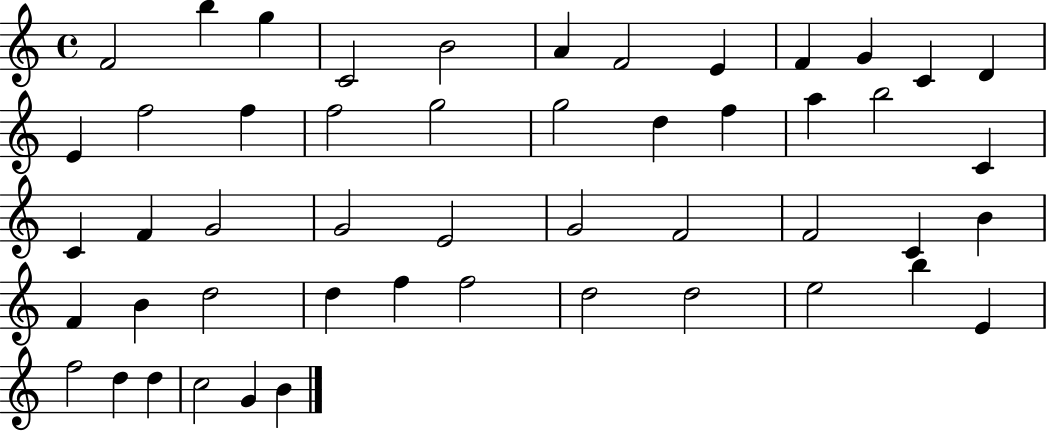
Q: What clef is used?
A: treble